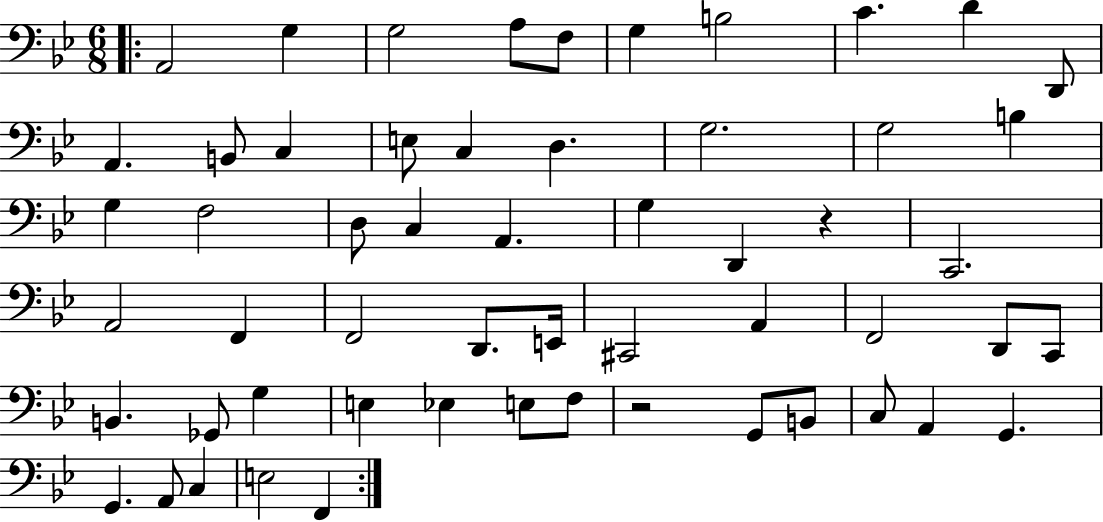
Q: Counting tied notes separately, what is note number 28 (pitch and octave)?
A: A2